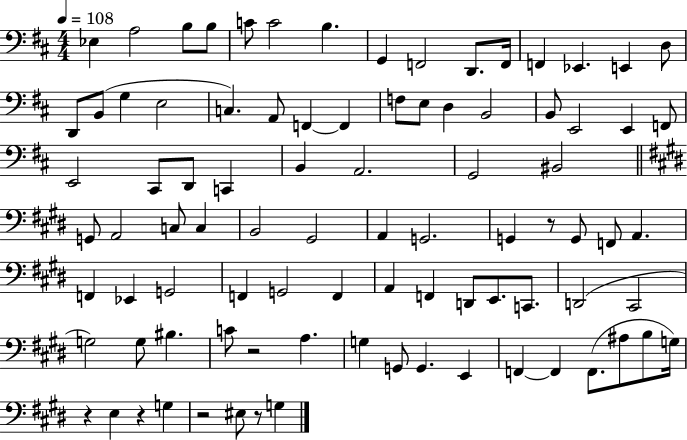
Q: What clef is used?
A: bass